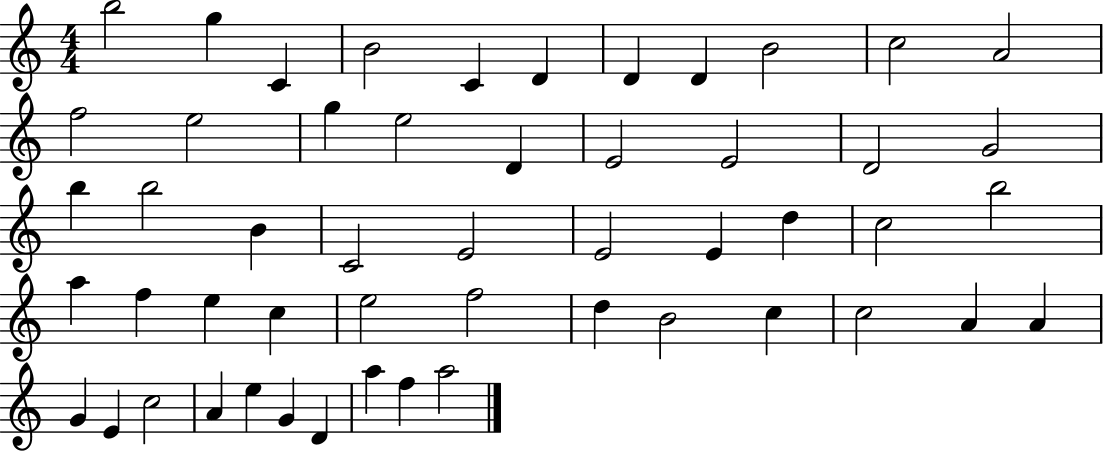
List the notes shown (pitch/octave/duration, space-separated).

B5/h G5/q C4/q B4/h C4/q D4/q D4/q D4/q B4/h C5/h A4/h F5/h E5/h G5/q E5/h D4/q E4/h E4/h D4/h G4/h B5/q B5/h B4/q C4/h E4/h E4/h E4/q D5/q C5/h B5/h A5/q F5/q E5/q C5/q E5/h F5/h D5/q B4/h C5/q C5/h A4/q A4/q G4/q E4/q C5/h A4/q E5/q G4/q D4/q A5/q F5/q A5/h